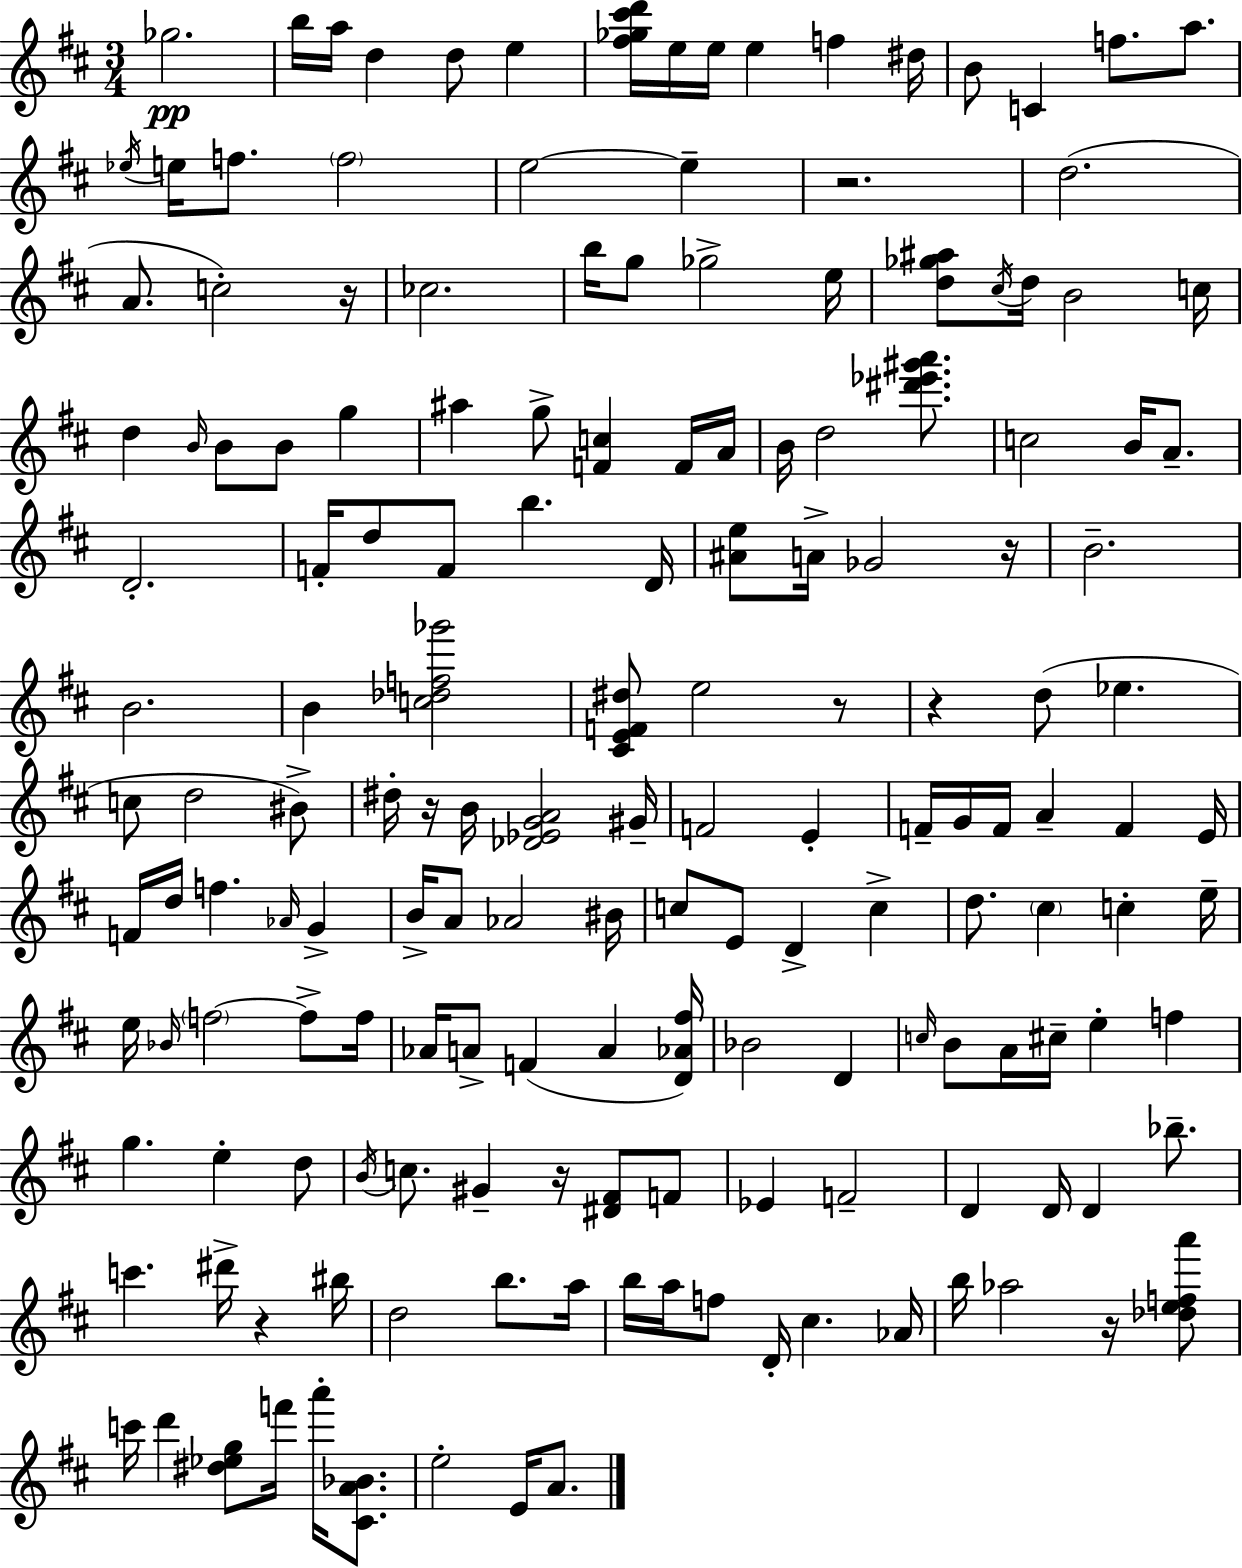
Gb5/h. B5/s A5/s D5/q D5/e E5/q [F#5,Gb5,C#6,D6]/s E5/s E5/s E5/q F5/q D#5/s B4/e C4/q F5/e. A5/e. {Eb5/s} E5/s F5/e. F5/h E5/h E5/q R/h. D5/h. A4/e. C5/h R/s Cb5/h. B5/s G5/e Gb5/h E5/s [D5,Gb5,A#5]/e {C#5/s} D5/s B4/h C5/s D5/q {B4/s} B4/e B4/e G5/q A#5/q G5/e [F4,C5]/q F4/s A4/s B4/s D5/h [D#6,Eb6,G#6,A6]/e. C5/h B4/s A4/e. D4/h. F4/s D5/e F4/e B5/q. D4/s [A#4,E5]/e A4/s Gb4/h R/s B4/h. B4/h. B4/q [C5,Db5,F5,Gb6]/h [C#4,E4,F4,D#5]/e E5/h R/e R/q D5/e Eb5/q. C5/e D5/h B#4/e D#5/s R/s B4/s [Db4,Eb4,G4,A4]/h G#4/s F4/h E4/q F4/s G4/s F4/s A4/q F4/q E4/s F4/s D5/s F5/q. {Ab4/s} G4/q B4/s A4/e Ab4/h B#4/s C5/e E4/e D4/q C5/q D5/e. C#5/q C5/q E5/s E5/s {Bb4/s} F5/h F5/e F5/s Ab4/s A4/e F4/q A4/q [D4,Ab4,F#5]/s Bb4/h D4/q {C5/s} B4/e A4/s C#5/s E5/q F5/q G5/q. E5/q D5/e {B4/s} C5/e. G#4/q R/s [D#4,F#4]/e F4/e Eb4/q F4/h D4/q D4/s D4/q Bb5/e. C6/q. D#6/s R/q B#5/s D5/h B5/e. A5/s B5/s A5/s F5/e D4/s C#5/q. Ab4/s B5/s Ab5/h R/s [Db5,E5,F5,A6]/e C6/s D6/q [D#5,Eb5,G5]/e F6/s A6/s [C#4,A4,Bb4]/e. E5/h E4/s A4/e.